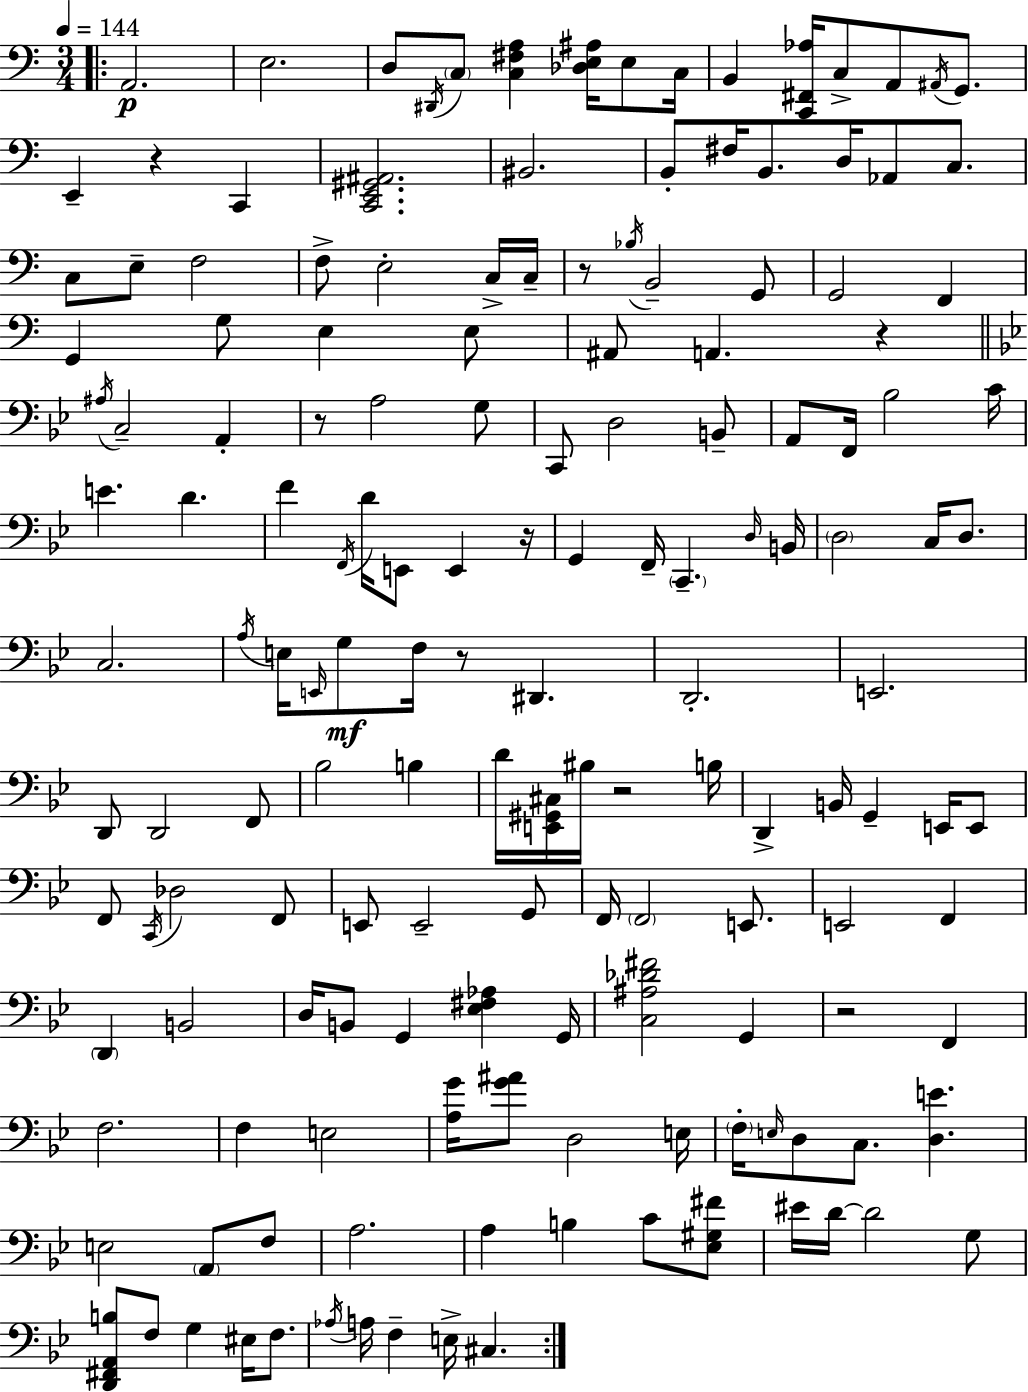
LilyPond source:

{
  \clef bass
  \numericTimeSignature
  \time 3/4
  \key a \minor
  \tempo 4 = 144
  \repeat volta 2 { \bar ".|:" a,2.\p | e2. | d8 \acciaccatura { dis,16 } \parenthesize c8 <c fis a>4 <des e ais>16 e8 c16 | b,4 <c, fis, aes>16 c8-> a,8 \acciaccatura { ais,16 } g,8. | \break e,4-- r4 c,4 | <c, e, gis, ais,>2. | bis,2. | b,8-. fis16 b,8. d16 aes,8 c8. | \break c8 e8-- f2 | f8-> e2-. c16-> c16-- | r8 \acciaccatura { bes16 } b,2-- g,8 | g,2 f,4 | \break g,4 g8 e4 e8 | ais,8 a,4. r4 | \bar "||" \break \key bes \major \acciaccatura { ais16 } c2-- a,4-. | r8 a2 g8 | c,8 d2 b,8-- | a,8 f,16 bes2 c'16 | \break e'4. d'4. | f'4 \acciaccatura { f,16 } d'16 e,8 e,4 r16 | g,4 f,16-- \parenthesize c,4.-- \grace { d16 } b,16 | \parenthesize d2 c16 d8. | \break c2. | \acciaccatura { a16 } e16 \grace { e,16 }\mf g8 f16 r8 dis,4. | d,2.-. | e,2. | \break d,8 d,2 f,8 | bes2 b4 | d'16 <e, gis, cis>16 bis16 r2 b16 | d,4-> b,16 g,4-- e,16 e,8 | \break f,8 \acciaccatura { c,16 } des2 f,8 | e,8 e,2-- g,8 | f,16 \parenthesize f,2 e,8. | e,2 f,4 | \break \parenthesize d,4 b,2 | d16 b,8 g,4 <ees fis aes>4 g,16 | <c ais des' fis'>2 g,4 | r2 f,4 | \break f2. | f4 e2 | <a g'>16 <g' ais'>8 d2 e16 | \parenthesize f16-. \grace { e16 } d8 c8. <d e'>4. | \break e2 \parenthesize a,8 f8 | a2. | a4 b4 c'8 <ees gis fis'>8 | eis'16 d'16~ d'2 g8 | \break <d, fis, a, b>8 f8 g4 eis16 f8. | \acciaccatura { aes16 } a16 f4-- e16-> cis4. | }
}